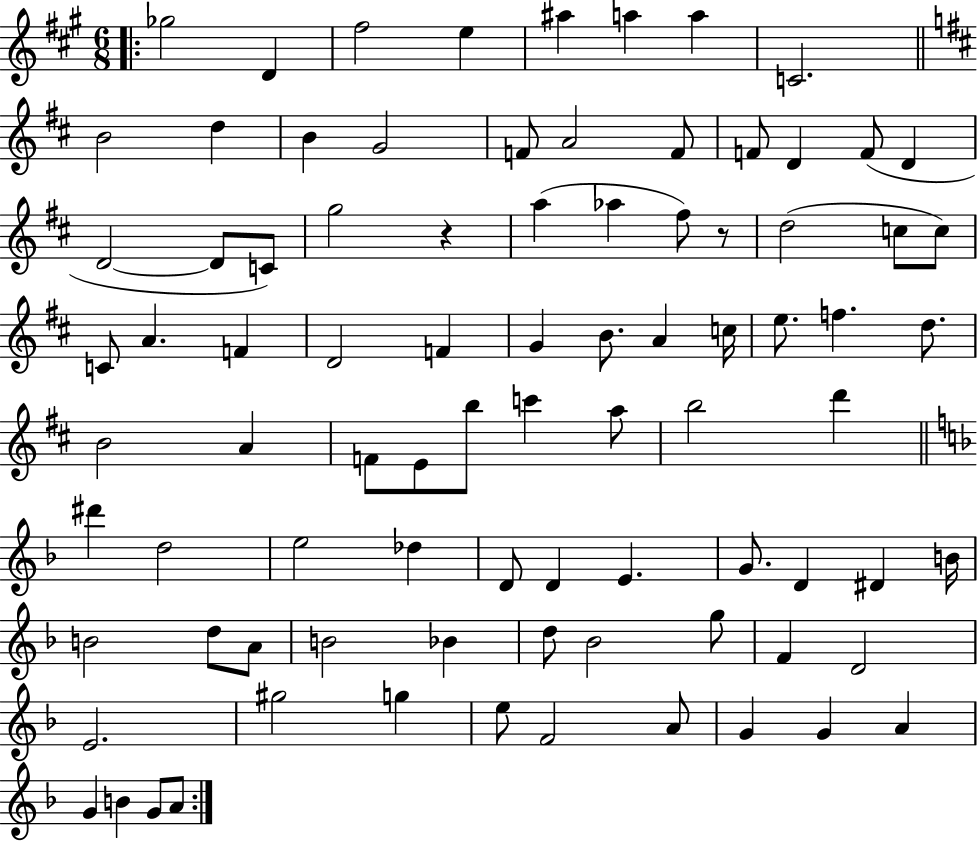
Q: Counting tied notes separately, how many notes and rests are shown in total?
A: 86